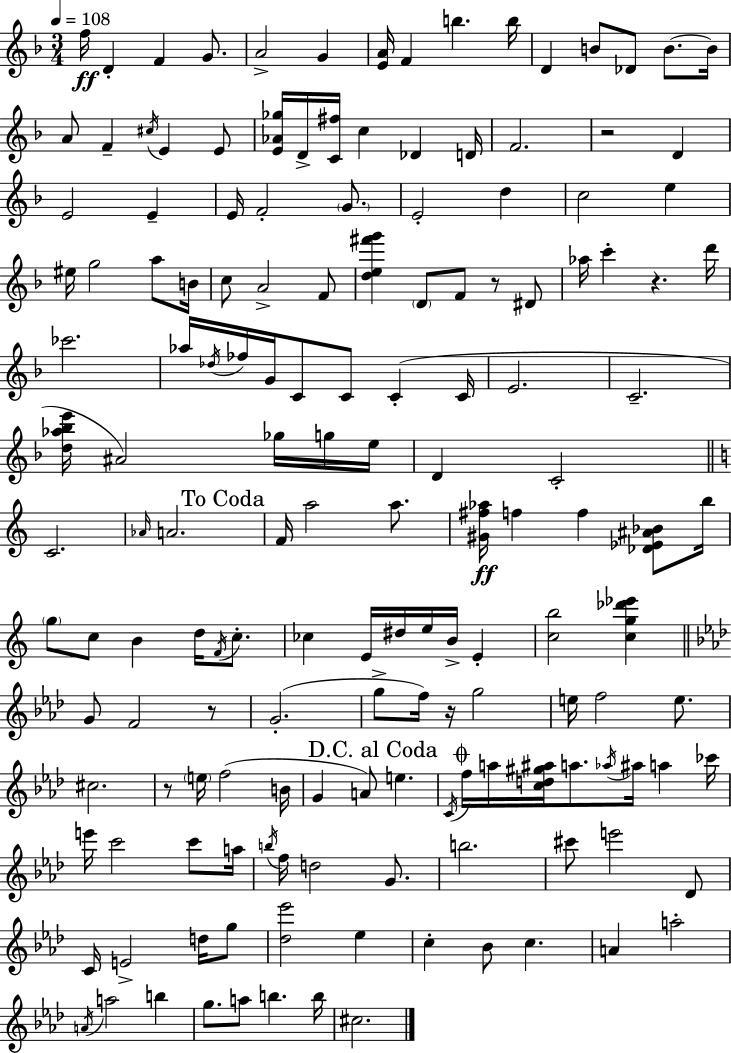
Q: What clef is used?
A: treble